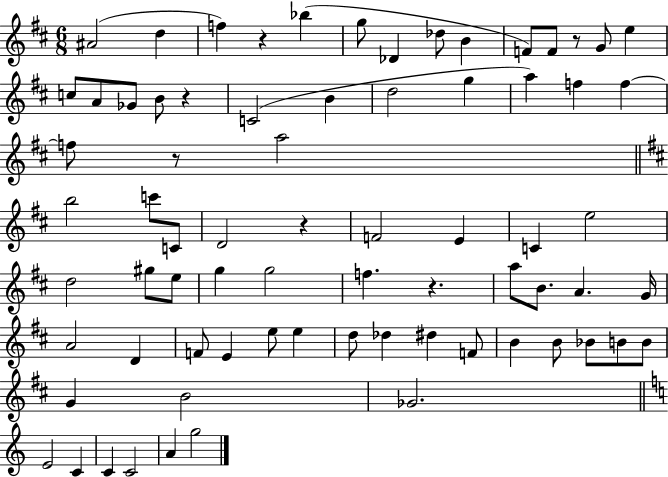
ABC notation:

X:1
T:
M:6/8
L:1/8
K:D
(^A4 d2 | =f2) z2 (_b2 | g _D2 _d B2 | =F) =F z G e2 |
=c A _G B z2 | (=C4 B2 | d4 g2 | a2) =f2 =f2- |
=f z a4 ||
K:D
b4 =c' =C | D4 z2 | =F4 E2 | =C2 e4 |
d4 ^g e | g2 g4 | =f3 z3 | a B3/2 A3 G/2 |
A4 D2 | =F E2 e e2 | d _d2 ^d2 =F | B2 B _B =B =B |
G2 B4 | _G6 ||
K:C
E4 C2 | C2 C4 | A2 g4 |]